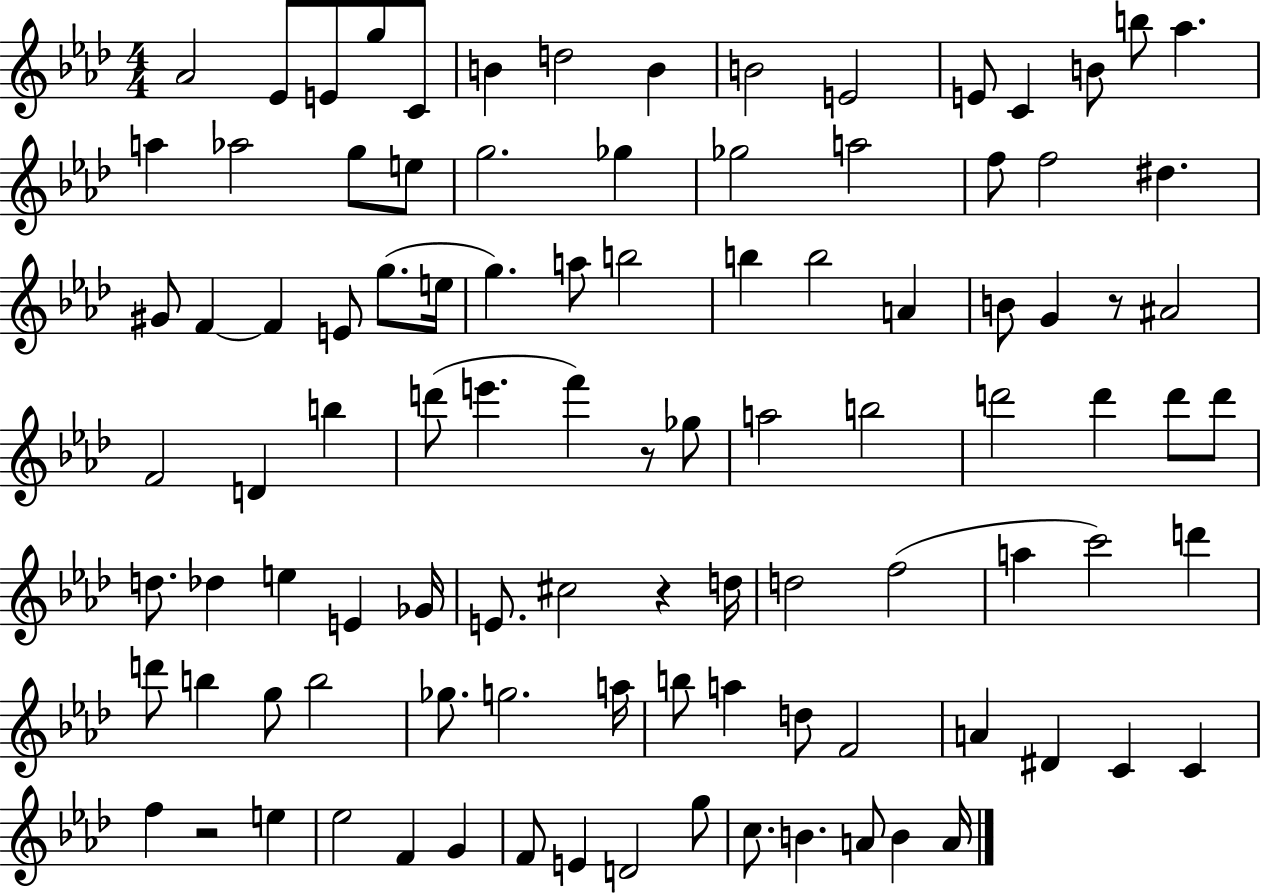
X:1
T:
M:4/4
L:1/8
K:Ab
A4 E =E g C | =B2 =d4 =B2 | =B4 =E4 | =E C2 =B =b a3 |
=a2 _a4 g =e | g6 _g2 | _g4 =a4 | f f4 ^d3 |
^G F2- F2 =E (=g3/2 =e/2 | g3) =a =b4 | =b2 =b4 =A2 | =B G2 z ^A4 |
F4 =D2 =b2 | (=d' =e'3 f'2) z _g | =a4 =b4 | =d'4 =d'2 =d' =d' |
=d3/2 _d2 =e2 =E2 _G/2 | =E3/2 ^c4 z2 =d/2 | =d4 (f4 | =a2 c'4) =d'2 |
=d' =b2 g =b4 | _g3/2 =g6 =a/2 | =b =a2 =d F4 | =A2 ^D2 C2 C2 |
f2 z4 =e2 | e4 F2 G2 | F =E2 =D4 g | c3/2 =B3 =A =B2 =A/2 |]